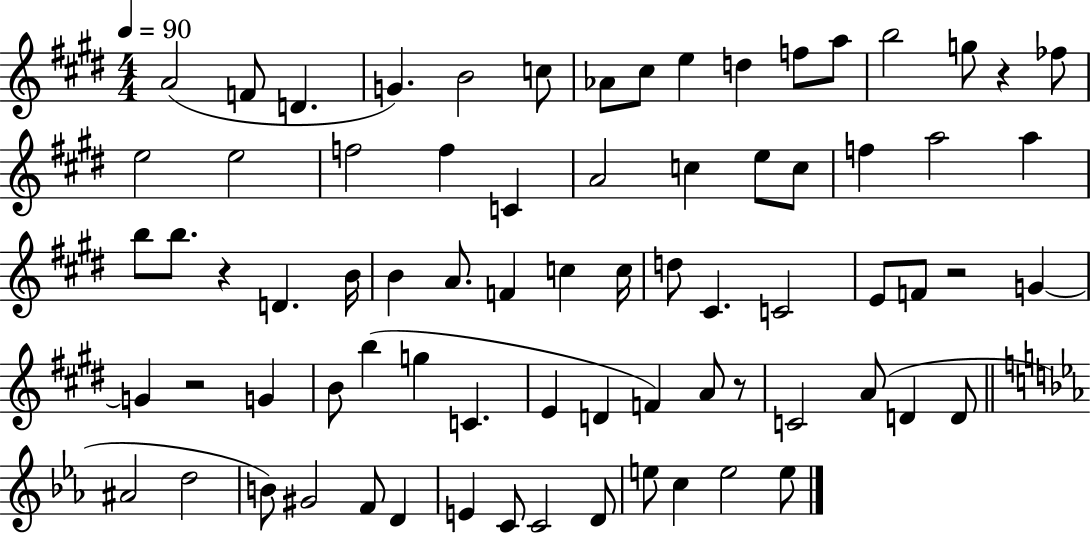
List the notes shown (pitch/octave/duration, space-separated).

A4/h F4/e D4/q. G4/q. B4/h C5/e Ab4/e C#5/e E5/q D5/q F5/e A5/e B5/h G5/e R/q Fb5/e E5/h E5/h F5/h F5/q C4/q A4/h C5/q E5/e C5/e F5/q A5/h A5/q B5/e B5/e. R/q D4/q. B4/s B4/q A4/e. F4/q C5/q C5/s D5/e C#4/q. C4/h E4/e F4/e R/h G4/q G4/q R/h G4/q B4/e B5/q G5/q C4/q. E4/q D4/q F4/q A4/e R/e C4/h A4/e D4/q D4/e A#4/h D5/h B4/e G#4/h F4/e D4/q E4/q C4/e C4/h D4/e E5/e C5/q E5/h E5/e